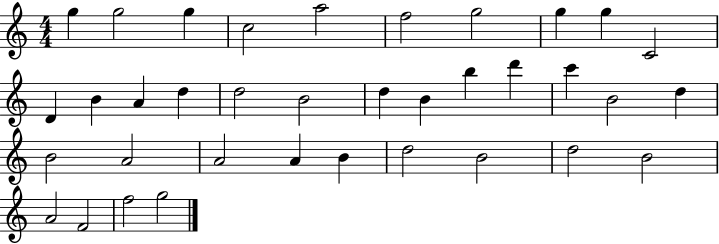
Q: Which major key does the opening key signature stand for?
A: C major